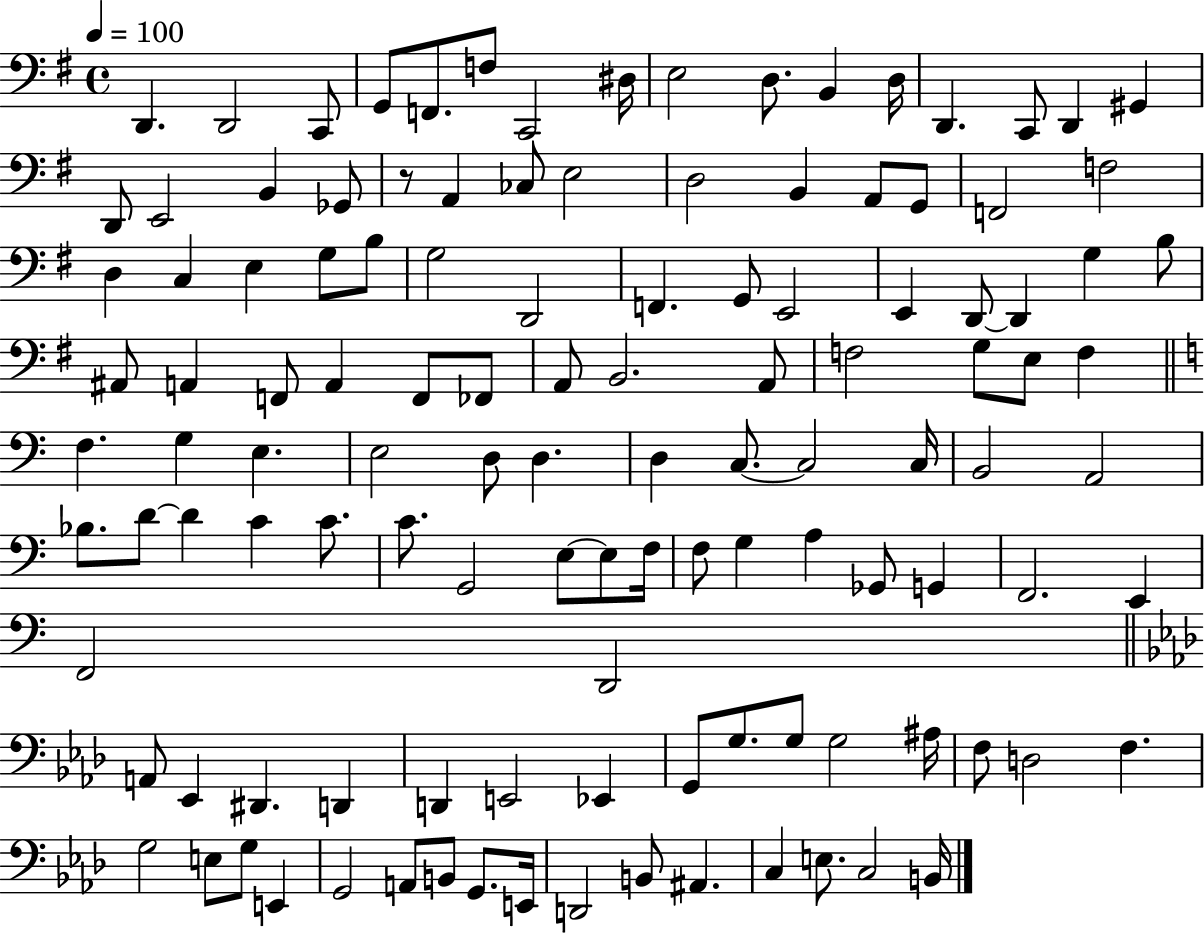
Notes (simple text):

D2/q. D2/h C2/e G2/e F2/e. F3/e C2/h D#3/s E3/h D3/e. B2/q D3/s D2/q. C2/e D2/q G#2/q D2/e E2/h B2/q Gb2/e R/e A2/q Cb3/e E3/h D3/h B2/q A2/e G2/e F2/h F3/h D3/q C3/q E3/q G3/e B3/e G3/h D2/h F2/q. G2/e E2/h E2/q D2/e D2/q G3/q B3/e A#2/e A2/q F2/e A2/q F2/e Fb2/e A2/e B2/h. A2/e F3/h G3/e E3/e F3/q F3/q. G3/q E3/q. E3/h D3/e D3/q. D3/q C3/e. C3/h C3/s B2/h A2/h Bb3/e. D4/e D4/q C4/q C4/e. C4/e. G2/h E3/e E3/e F3/s F3/e G3/q A3/q Gb2/e G2/q F2/h. E2/q F2/h D2/h A2/e Eb2/q D#2/q. D2/q D2/q E2/h Eb2/q G2/e G3/e. G3/e G3/h A#3/s F3/e D3/h F3/q. G3/h E3/e G3/e E2/q G2/h A2/e B2/e G2/e. E2/s D2/h B2/e A#2/q. C3/q E3/e. C3/h B2/s